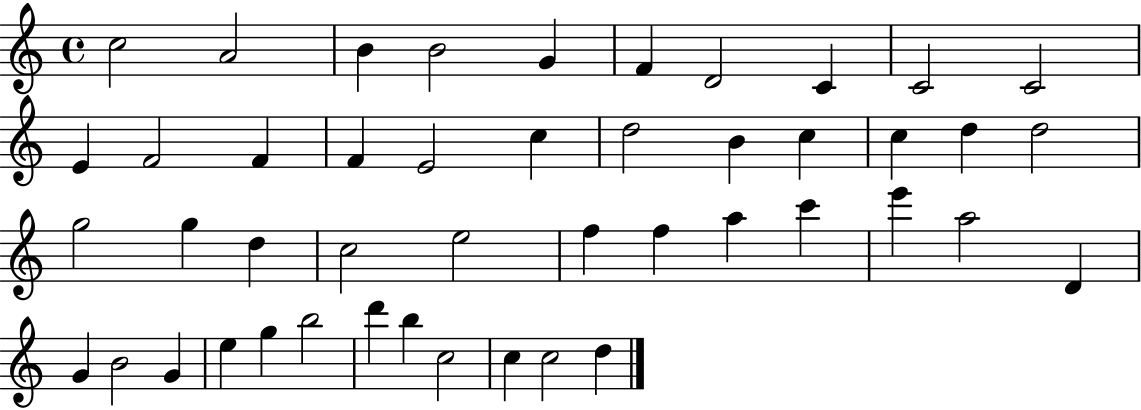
C5/h A4/h B4/q B4/h G4/q F4/q D4/h C4/q C4/h C4/h E4/q F4/h F4/q F4/q E4/h C5/q D5/h B4/q C5/q C5/q D5/q D5/h G5/h G5/q D5/q C5/h E5/h F5/q F5/q A5/q C6/q E6/q A5/h D4/q G4/q B4/h G4/q E5/q G5/q B5/h D6/q B5/q C5/h C5/q C5/h D5/q